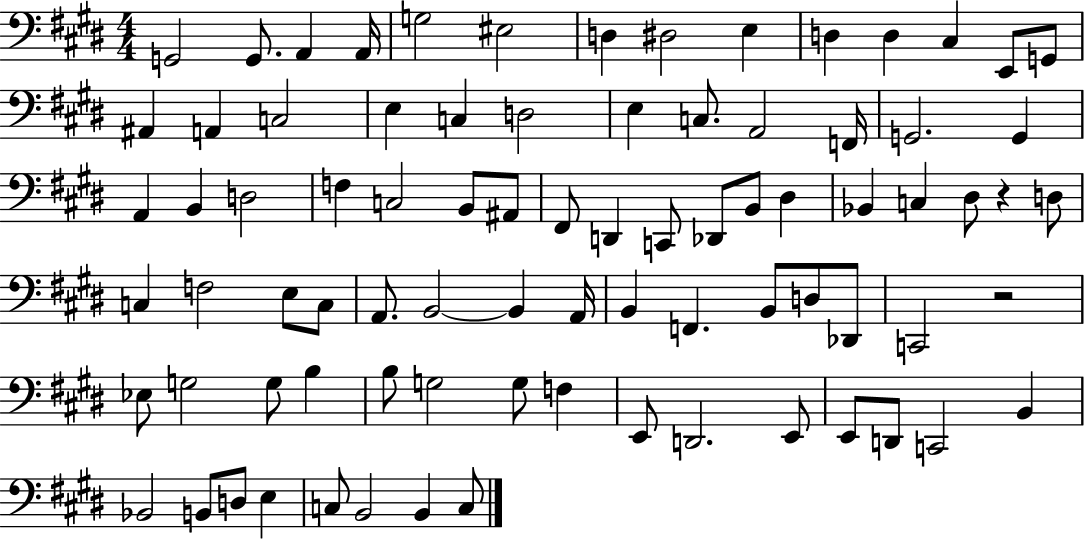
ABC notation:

X:1
T:
M:4/4
L:1/8
K:E clef=bass
=G,,4 =G,,3/2 A,,2 A,,/2 | =G,4 ^E,4 | =D,2 ^D,4 E,2 | =D,2 =D,2 C,2 E,, =G,, |
^A,,2 =A,,2 =C,4 | E,2 =C,2 =D,4 | E,2 =C,3/2 A,,4 =F,,/2 | =G,,6 =G,,2 |
A,,2 B,,2 =D,4 | =F,2 =C,4 B,, ^A,, | F,, =D,,2 =C,, _D,, B,, ^D,2 | _B,,2 =C,2 D, z2 =D, |
=C,2 =F,4 E, =C, | A,,3/2 B,,4- B,,2 A,,/2 | B,,2 =F,,3 B,, =D, _D,, | =C,,4 z4 |
_E, =G,4 =G, B,2 | B, =G,4 =G, =F,2 | E,, =D,,6 E,, | E,, =D,, =C,,4 B,,2 |
_B,,4 =B,, =D, E,2 | =C, B,,4 B,,2 =C, |]